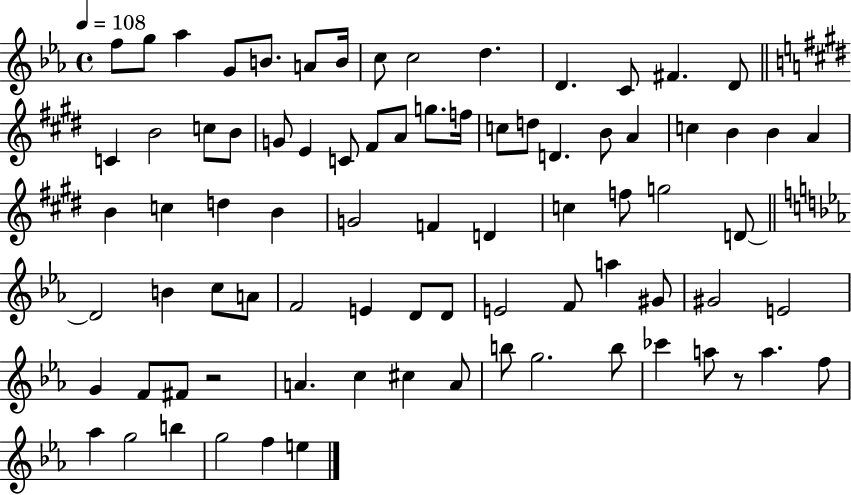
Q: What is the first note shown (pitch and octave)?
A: F5